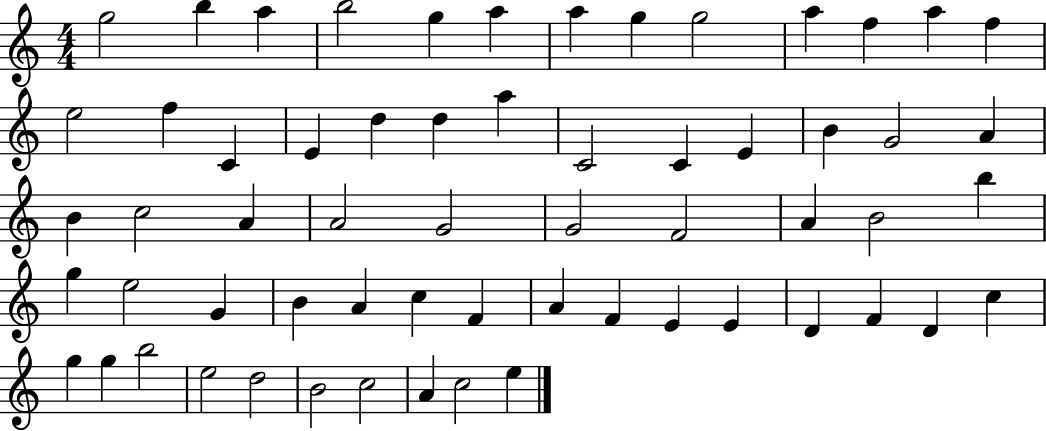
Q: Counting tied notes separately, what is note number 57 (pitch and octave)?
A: B4